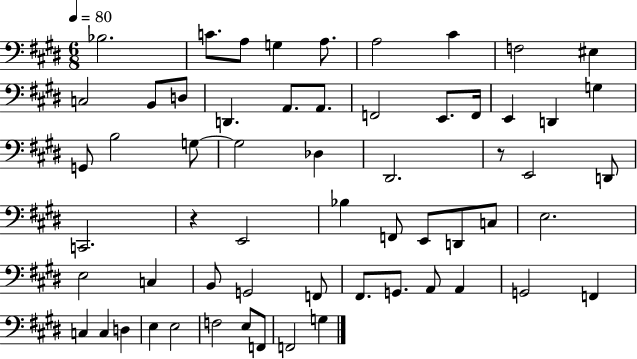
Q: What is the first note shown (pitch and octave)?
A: Bb3